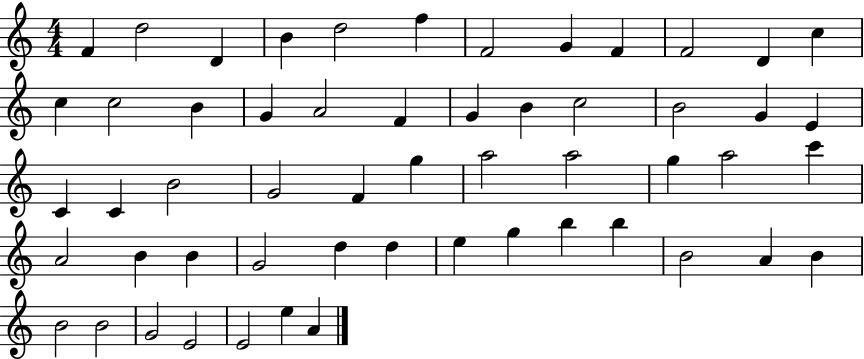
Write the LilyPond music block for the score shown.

{
  \clef treble
  \numericTimeSignature
  \time 4/4
  \key c \major
  f'4 d''2 d'4 | b'4 d''2 f''4 | f'2 g'4 f'4 | f'2 d'4 c''4 | \break c''4 c''2 b'4 | g'4 a'2 f'4 | g'4 b'4 c''2 | b'2 g'4 e'4 | \break c'4 c'4 b'2 | g'2 f'4 g''4 | a''2 a''2 | g''4 a''2 c'''4 | \break a'2 b'4 b'4 | g'2 d''4 d''4 | e''4 g''4 b''4 b''4 | b'2 a'4 b'4 | \break b'2 b'2 | g'2 e'2 | e'2 e''4 a'4 | \bar "|."
}